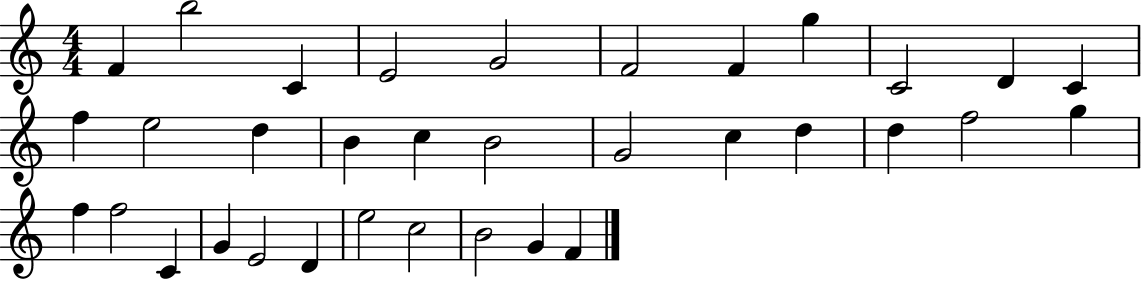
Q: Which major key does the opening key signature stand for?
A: C major